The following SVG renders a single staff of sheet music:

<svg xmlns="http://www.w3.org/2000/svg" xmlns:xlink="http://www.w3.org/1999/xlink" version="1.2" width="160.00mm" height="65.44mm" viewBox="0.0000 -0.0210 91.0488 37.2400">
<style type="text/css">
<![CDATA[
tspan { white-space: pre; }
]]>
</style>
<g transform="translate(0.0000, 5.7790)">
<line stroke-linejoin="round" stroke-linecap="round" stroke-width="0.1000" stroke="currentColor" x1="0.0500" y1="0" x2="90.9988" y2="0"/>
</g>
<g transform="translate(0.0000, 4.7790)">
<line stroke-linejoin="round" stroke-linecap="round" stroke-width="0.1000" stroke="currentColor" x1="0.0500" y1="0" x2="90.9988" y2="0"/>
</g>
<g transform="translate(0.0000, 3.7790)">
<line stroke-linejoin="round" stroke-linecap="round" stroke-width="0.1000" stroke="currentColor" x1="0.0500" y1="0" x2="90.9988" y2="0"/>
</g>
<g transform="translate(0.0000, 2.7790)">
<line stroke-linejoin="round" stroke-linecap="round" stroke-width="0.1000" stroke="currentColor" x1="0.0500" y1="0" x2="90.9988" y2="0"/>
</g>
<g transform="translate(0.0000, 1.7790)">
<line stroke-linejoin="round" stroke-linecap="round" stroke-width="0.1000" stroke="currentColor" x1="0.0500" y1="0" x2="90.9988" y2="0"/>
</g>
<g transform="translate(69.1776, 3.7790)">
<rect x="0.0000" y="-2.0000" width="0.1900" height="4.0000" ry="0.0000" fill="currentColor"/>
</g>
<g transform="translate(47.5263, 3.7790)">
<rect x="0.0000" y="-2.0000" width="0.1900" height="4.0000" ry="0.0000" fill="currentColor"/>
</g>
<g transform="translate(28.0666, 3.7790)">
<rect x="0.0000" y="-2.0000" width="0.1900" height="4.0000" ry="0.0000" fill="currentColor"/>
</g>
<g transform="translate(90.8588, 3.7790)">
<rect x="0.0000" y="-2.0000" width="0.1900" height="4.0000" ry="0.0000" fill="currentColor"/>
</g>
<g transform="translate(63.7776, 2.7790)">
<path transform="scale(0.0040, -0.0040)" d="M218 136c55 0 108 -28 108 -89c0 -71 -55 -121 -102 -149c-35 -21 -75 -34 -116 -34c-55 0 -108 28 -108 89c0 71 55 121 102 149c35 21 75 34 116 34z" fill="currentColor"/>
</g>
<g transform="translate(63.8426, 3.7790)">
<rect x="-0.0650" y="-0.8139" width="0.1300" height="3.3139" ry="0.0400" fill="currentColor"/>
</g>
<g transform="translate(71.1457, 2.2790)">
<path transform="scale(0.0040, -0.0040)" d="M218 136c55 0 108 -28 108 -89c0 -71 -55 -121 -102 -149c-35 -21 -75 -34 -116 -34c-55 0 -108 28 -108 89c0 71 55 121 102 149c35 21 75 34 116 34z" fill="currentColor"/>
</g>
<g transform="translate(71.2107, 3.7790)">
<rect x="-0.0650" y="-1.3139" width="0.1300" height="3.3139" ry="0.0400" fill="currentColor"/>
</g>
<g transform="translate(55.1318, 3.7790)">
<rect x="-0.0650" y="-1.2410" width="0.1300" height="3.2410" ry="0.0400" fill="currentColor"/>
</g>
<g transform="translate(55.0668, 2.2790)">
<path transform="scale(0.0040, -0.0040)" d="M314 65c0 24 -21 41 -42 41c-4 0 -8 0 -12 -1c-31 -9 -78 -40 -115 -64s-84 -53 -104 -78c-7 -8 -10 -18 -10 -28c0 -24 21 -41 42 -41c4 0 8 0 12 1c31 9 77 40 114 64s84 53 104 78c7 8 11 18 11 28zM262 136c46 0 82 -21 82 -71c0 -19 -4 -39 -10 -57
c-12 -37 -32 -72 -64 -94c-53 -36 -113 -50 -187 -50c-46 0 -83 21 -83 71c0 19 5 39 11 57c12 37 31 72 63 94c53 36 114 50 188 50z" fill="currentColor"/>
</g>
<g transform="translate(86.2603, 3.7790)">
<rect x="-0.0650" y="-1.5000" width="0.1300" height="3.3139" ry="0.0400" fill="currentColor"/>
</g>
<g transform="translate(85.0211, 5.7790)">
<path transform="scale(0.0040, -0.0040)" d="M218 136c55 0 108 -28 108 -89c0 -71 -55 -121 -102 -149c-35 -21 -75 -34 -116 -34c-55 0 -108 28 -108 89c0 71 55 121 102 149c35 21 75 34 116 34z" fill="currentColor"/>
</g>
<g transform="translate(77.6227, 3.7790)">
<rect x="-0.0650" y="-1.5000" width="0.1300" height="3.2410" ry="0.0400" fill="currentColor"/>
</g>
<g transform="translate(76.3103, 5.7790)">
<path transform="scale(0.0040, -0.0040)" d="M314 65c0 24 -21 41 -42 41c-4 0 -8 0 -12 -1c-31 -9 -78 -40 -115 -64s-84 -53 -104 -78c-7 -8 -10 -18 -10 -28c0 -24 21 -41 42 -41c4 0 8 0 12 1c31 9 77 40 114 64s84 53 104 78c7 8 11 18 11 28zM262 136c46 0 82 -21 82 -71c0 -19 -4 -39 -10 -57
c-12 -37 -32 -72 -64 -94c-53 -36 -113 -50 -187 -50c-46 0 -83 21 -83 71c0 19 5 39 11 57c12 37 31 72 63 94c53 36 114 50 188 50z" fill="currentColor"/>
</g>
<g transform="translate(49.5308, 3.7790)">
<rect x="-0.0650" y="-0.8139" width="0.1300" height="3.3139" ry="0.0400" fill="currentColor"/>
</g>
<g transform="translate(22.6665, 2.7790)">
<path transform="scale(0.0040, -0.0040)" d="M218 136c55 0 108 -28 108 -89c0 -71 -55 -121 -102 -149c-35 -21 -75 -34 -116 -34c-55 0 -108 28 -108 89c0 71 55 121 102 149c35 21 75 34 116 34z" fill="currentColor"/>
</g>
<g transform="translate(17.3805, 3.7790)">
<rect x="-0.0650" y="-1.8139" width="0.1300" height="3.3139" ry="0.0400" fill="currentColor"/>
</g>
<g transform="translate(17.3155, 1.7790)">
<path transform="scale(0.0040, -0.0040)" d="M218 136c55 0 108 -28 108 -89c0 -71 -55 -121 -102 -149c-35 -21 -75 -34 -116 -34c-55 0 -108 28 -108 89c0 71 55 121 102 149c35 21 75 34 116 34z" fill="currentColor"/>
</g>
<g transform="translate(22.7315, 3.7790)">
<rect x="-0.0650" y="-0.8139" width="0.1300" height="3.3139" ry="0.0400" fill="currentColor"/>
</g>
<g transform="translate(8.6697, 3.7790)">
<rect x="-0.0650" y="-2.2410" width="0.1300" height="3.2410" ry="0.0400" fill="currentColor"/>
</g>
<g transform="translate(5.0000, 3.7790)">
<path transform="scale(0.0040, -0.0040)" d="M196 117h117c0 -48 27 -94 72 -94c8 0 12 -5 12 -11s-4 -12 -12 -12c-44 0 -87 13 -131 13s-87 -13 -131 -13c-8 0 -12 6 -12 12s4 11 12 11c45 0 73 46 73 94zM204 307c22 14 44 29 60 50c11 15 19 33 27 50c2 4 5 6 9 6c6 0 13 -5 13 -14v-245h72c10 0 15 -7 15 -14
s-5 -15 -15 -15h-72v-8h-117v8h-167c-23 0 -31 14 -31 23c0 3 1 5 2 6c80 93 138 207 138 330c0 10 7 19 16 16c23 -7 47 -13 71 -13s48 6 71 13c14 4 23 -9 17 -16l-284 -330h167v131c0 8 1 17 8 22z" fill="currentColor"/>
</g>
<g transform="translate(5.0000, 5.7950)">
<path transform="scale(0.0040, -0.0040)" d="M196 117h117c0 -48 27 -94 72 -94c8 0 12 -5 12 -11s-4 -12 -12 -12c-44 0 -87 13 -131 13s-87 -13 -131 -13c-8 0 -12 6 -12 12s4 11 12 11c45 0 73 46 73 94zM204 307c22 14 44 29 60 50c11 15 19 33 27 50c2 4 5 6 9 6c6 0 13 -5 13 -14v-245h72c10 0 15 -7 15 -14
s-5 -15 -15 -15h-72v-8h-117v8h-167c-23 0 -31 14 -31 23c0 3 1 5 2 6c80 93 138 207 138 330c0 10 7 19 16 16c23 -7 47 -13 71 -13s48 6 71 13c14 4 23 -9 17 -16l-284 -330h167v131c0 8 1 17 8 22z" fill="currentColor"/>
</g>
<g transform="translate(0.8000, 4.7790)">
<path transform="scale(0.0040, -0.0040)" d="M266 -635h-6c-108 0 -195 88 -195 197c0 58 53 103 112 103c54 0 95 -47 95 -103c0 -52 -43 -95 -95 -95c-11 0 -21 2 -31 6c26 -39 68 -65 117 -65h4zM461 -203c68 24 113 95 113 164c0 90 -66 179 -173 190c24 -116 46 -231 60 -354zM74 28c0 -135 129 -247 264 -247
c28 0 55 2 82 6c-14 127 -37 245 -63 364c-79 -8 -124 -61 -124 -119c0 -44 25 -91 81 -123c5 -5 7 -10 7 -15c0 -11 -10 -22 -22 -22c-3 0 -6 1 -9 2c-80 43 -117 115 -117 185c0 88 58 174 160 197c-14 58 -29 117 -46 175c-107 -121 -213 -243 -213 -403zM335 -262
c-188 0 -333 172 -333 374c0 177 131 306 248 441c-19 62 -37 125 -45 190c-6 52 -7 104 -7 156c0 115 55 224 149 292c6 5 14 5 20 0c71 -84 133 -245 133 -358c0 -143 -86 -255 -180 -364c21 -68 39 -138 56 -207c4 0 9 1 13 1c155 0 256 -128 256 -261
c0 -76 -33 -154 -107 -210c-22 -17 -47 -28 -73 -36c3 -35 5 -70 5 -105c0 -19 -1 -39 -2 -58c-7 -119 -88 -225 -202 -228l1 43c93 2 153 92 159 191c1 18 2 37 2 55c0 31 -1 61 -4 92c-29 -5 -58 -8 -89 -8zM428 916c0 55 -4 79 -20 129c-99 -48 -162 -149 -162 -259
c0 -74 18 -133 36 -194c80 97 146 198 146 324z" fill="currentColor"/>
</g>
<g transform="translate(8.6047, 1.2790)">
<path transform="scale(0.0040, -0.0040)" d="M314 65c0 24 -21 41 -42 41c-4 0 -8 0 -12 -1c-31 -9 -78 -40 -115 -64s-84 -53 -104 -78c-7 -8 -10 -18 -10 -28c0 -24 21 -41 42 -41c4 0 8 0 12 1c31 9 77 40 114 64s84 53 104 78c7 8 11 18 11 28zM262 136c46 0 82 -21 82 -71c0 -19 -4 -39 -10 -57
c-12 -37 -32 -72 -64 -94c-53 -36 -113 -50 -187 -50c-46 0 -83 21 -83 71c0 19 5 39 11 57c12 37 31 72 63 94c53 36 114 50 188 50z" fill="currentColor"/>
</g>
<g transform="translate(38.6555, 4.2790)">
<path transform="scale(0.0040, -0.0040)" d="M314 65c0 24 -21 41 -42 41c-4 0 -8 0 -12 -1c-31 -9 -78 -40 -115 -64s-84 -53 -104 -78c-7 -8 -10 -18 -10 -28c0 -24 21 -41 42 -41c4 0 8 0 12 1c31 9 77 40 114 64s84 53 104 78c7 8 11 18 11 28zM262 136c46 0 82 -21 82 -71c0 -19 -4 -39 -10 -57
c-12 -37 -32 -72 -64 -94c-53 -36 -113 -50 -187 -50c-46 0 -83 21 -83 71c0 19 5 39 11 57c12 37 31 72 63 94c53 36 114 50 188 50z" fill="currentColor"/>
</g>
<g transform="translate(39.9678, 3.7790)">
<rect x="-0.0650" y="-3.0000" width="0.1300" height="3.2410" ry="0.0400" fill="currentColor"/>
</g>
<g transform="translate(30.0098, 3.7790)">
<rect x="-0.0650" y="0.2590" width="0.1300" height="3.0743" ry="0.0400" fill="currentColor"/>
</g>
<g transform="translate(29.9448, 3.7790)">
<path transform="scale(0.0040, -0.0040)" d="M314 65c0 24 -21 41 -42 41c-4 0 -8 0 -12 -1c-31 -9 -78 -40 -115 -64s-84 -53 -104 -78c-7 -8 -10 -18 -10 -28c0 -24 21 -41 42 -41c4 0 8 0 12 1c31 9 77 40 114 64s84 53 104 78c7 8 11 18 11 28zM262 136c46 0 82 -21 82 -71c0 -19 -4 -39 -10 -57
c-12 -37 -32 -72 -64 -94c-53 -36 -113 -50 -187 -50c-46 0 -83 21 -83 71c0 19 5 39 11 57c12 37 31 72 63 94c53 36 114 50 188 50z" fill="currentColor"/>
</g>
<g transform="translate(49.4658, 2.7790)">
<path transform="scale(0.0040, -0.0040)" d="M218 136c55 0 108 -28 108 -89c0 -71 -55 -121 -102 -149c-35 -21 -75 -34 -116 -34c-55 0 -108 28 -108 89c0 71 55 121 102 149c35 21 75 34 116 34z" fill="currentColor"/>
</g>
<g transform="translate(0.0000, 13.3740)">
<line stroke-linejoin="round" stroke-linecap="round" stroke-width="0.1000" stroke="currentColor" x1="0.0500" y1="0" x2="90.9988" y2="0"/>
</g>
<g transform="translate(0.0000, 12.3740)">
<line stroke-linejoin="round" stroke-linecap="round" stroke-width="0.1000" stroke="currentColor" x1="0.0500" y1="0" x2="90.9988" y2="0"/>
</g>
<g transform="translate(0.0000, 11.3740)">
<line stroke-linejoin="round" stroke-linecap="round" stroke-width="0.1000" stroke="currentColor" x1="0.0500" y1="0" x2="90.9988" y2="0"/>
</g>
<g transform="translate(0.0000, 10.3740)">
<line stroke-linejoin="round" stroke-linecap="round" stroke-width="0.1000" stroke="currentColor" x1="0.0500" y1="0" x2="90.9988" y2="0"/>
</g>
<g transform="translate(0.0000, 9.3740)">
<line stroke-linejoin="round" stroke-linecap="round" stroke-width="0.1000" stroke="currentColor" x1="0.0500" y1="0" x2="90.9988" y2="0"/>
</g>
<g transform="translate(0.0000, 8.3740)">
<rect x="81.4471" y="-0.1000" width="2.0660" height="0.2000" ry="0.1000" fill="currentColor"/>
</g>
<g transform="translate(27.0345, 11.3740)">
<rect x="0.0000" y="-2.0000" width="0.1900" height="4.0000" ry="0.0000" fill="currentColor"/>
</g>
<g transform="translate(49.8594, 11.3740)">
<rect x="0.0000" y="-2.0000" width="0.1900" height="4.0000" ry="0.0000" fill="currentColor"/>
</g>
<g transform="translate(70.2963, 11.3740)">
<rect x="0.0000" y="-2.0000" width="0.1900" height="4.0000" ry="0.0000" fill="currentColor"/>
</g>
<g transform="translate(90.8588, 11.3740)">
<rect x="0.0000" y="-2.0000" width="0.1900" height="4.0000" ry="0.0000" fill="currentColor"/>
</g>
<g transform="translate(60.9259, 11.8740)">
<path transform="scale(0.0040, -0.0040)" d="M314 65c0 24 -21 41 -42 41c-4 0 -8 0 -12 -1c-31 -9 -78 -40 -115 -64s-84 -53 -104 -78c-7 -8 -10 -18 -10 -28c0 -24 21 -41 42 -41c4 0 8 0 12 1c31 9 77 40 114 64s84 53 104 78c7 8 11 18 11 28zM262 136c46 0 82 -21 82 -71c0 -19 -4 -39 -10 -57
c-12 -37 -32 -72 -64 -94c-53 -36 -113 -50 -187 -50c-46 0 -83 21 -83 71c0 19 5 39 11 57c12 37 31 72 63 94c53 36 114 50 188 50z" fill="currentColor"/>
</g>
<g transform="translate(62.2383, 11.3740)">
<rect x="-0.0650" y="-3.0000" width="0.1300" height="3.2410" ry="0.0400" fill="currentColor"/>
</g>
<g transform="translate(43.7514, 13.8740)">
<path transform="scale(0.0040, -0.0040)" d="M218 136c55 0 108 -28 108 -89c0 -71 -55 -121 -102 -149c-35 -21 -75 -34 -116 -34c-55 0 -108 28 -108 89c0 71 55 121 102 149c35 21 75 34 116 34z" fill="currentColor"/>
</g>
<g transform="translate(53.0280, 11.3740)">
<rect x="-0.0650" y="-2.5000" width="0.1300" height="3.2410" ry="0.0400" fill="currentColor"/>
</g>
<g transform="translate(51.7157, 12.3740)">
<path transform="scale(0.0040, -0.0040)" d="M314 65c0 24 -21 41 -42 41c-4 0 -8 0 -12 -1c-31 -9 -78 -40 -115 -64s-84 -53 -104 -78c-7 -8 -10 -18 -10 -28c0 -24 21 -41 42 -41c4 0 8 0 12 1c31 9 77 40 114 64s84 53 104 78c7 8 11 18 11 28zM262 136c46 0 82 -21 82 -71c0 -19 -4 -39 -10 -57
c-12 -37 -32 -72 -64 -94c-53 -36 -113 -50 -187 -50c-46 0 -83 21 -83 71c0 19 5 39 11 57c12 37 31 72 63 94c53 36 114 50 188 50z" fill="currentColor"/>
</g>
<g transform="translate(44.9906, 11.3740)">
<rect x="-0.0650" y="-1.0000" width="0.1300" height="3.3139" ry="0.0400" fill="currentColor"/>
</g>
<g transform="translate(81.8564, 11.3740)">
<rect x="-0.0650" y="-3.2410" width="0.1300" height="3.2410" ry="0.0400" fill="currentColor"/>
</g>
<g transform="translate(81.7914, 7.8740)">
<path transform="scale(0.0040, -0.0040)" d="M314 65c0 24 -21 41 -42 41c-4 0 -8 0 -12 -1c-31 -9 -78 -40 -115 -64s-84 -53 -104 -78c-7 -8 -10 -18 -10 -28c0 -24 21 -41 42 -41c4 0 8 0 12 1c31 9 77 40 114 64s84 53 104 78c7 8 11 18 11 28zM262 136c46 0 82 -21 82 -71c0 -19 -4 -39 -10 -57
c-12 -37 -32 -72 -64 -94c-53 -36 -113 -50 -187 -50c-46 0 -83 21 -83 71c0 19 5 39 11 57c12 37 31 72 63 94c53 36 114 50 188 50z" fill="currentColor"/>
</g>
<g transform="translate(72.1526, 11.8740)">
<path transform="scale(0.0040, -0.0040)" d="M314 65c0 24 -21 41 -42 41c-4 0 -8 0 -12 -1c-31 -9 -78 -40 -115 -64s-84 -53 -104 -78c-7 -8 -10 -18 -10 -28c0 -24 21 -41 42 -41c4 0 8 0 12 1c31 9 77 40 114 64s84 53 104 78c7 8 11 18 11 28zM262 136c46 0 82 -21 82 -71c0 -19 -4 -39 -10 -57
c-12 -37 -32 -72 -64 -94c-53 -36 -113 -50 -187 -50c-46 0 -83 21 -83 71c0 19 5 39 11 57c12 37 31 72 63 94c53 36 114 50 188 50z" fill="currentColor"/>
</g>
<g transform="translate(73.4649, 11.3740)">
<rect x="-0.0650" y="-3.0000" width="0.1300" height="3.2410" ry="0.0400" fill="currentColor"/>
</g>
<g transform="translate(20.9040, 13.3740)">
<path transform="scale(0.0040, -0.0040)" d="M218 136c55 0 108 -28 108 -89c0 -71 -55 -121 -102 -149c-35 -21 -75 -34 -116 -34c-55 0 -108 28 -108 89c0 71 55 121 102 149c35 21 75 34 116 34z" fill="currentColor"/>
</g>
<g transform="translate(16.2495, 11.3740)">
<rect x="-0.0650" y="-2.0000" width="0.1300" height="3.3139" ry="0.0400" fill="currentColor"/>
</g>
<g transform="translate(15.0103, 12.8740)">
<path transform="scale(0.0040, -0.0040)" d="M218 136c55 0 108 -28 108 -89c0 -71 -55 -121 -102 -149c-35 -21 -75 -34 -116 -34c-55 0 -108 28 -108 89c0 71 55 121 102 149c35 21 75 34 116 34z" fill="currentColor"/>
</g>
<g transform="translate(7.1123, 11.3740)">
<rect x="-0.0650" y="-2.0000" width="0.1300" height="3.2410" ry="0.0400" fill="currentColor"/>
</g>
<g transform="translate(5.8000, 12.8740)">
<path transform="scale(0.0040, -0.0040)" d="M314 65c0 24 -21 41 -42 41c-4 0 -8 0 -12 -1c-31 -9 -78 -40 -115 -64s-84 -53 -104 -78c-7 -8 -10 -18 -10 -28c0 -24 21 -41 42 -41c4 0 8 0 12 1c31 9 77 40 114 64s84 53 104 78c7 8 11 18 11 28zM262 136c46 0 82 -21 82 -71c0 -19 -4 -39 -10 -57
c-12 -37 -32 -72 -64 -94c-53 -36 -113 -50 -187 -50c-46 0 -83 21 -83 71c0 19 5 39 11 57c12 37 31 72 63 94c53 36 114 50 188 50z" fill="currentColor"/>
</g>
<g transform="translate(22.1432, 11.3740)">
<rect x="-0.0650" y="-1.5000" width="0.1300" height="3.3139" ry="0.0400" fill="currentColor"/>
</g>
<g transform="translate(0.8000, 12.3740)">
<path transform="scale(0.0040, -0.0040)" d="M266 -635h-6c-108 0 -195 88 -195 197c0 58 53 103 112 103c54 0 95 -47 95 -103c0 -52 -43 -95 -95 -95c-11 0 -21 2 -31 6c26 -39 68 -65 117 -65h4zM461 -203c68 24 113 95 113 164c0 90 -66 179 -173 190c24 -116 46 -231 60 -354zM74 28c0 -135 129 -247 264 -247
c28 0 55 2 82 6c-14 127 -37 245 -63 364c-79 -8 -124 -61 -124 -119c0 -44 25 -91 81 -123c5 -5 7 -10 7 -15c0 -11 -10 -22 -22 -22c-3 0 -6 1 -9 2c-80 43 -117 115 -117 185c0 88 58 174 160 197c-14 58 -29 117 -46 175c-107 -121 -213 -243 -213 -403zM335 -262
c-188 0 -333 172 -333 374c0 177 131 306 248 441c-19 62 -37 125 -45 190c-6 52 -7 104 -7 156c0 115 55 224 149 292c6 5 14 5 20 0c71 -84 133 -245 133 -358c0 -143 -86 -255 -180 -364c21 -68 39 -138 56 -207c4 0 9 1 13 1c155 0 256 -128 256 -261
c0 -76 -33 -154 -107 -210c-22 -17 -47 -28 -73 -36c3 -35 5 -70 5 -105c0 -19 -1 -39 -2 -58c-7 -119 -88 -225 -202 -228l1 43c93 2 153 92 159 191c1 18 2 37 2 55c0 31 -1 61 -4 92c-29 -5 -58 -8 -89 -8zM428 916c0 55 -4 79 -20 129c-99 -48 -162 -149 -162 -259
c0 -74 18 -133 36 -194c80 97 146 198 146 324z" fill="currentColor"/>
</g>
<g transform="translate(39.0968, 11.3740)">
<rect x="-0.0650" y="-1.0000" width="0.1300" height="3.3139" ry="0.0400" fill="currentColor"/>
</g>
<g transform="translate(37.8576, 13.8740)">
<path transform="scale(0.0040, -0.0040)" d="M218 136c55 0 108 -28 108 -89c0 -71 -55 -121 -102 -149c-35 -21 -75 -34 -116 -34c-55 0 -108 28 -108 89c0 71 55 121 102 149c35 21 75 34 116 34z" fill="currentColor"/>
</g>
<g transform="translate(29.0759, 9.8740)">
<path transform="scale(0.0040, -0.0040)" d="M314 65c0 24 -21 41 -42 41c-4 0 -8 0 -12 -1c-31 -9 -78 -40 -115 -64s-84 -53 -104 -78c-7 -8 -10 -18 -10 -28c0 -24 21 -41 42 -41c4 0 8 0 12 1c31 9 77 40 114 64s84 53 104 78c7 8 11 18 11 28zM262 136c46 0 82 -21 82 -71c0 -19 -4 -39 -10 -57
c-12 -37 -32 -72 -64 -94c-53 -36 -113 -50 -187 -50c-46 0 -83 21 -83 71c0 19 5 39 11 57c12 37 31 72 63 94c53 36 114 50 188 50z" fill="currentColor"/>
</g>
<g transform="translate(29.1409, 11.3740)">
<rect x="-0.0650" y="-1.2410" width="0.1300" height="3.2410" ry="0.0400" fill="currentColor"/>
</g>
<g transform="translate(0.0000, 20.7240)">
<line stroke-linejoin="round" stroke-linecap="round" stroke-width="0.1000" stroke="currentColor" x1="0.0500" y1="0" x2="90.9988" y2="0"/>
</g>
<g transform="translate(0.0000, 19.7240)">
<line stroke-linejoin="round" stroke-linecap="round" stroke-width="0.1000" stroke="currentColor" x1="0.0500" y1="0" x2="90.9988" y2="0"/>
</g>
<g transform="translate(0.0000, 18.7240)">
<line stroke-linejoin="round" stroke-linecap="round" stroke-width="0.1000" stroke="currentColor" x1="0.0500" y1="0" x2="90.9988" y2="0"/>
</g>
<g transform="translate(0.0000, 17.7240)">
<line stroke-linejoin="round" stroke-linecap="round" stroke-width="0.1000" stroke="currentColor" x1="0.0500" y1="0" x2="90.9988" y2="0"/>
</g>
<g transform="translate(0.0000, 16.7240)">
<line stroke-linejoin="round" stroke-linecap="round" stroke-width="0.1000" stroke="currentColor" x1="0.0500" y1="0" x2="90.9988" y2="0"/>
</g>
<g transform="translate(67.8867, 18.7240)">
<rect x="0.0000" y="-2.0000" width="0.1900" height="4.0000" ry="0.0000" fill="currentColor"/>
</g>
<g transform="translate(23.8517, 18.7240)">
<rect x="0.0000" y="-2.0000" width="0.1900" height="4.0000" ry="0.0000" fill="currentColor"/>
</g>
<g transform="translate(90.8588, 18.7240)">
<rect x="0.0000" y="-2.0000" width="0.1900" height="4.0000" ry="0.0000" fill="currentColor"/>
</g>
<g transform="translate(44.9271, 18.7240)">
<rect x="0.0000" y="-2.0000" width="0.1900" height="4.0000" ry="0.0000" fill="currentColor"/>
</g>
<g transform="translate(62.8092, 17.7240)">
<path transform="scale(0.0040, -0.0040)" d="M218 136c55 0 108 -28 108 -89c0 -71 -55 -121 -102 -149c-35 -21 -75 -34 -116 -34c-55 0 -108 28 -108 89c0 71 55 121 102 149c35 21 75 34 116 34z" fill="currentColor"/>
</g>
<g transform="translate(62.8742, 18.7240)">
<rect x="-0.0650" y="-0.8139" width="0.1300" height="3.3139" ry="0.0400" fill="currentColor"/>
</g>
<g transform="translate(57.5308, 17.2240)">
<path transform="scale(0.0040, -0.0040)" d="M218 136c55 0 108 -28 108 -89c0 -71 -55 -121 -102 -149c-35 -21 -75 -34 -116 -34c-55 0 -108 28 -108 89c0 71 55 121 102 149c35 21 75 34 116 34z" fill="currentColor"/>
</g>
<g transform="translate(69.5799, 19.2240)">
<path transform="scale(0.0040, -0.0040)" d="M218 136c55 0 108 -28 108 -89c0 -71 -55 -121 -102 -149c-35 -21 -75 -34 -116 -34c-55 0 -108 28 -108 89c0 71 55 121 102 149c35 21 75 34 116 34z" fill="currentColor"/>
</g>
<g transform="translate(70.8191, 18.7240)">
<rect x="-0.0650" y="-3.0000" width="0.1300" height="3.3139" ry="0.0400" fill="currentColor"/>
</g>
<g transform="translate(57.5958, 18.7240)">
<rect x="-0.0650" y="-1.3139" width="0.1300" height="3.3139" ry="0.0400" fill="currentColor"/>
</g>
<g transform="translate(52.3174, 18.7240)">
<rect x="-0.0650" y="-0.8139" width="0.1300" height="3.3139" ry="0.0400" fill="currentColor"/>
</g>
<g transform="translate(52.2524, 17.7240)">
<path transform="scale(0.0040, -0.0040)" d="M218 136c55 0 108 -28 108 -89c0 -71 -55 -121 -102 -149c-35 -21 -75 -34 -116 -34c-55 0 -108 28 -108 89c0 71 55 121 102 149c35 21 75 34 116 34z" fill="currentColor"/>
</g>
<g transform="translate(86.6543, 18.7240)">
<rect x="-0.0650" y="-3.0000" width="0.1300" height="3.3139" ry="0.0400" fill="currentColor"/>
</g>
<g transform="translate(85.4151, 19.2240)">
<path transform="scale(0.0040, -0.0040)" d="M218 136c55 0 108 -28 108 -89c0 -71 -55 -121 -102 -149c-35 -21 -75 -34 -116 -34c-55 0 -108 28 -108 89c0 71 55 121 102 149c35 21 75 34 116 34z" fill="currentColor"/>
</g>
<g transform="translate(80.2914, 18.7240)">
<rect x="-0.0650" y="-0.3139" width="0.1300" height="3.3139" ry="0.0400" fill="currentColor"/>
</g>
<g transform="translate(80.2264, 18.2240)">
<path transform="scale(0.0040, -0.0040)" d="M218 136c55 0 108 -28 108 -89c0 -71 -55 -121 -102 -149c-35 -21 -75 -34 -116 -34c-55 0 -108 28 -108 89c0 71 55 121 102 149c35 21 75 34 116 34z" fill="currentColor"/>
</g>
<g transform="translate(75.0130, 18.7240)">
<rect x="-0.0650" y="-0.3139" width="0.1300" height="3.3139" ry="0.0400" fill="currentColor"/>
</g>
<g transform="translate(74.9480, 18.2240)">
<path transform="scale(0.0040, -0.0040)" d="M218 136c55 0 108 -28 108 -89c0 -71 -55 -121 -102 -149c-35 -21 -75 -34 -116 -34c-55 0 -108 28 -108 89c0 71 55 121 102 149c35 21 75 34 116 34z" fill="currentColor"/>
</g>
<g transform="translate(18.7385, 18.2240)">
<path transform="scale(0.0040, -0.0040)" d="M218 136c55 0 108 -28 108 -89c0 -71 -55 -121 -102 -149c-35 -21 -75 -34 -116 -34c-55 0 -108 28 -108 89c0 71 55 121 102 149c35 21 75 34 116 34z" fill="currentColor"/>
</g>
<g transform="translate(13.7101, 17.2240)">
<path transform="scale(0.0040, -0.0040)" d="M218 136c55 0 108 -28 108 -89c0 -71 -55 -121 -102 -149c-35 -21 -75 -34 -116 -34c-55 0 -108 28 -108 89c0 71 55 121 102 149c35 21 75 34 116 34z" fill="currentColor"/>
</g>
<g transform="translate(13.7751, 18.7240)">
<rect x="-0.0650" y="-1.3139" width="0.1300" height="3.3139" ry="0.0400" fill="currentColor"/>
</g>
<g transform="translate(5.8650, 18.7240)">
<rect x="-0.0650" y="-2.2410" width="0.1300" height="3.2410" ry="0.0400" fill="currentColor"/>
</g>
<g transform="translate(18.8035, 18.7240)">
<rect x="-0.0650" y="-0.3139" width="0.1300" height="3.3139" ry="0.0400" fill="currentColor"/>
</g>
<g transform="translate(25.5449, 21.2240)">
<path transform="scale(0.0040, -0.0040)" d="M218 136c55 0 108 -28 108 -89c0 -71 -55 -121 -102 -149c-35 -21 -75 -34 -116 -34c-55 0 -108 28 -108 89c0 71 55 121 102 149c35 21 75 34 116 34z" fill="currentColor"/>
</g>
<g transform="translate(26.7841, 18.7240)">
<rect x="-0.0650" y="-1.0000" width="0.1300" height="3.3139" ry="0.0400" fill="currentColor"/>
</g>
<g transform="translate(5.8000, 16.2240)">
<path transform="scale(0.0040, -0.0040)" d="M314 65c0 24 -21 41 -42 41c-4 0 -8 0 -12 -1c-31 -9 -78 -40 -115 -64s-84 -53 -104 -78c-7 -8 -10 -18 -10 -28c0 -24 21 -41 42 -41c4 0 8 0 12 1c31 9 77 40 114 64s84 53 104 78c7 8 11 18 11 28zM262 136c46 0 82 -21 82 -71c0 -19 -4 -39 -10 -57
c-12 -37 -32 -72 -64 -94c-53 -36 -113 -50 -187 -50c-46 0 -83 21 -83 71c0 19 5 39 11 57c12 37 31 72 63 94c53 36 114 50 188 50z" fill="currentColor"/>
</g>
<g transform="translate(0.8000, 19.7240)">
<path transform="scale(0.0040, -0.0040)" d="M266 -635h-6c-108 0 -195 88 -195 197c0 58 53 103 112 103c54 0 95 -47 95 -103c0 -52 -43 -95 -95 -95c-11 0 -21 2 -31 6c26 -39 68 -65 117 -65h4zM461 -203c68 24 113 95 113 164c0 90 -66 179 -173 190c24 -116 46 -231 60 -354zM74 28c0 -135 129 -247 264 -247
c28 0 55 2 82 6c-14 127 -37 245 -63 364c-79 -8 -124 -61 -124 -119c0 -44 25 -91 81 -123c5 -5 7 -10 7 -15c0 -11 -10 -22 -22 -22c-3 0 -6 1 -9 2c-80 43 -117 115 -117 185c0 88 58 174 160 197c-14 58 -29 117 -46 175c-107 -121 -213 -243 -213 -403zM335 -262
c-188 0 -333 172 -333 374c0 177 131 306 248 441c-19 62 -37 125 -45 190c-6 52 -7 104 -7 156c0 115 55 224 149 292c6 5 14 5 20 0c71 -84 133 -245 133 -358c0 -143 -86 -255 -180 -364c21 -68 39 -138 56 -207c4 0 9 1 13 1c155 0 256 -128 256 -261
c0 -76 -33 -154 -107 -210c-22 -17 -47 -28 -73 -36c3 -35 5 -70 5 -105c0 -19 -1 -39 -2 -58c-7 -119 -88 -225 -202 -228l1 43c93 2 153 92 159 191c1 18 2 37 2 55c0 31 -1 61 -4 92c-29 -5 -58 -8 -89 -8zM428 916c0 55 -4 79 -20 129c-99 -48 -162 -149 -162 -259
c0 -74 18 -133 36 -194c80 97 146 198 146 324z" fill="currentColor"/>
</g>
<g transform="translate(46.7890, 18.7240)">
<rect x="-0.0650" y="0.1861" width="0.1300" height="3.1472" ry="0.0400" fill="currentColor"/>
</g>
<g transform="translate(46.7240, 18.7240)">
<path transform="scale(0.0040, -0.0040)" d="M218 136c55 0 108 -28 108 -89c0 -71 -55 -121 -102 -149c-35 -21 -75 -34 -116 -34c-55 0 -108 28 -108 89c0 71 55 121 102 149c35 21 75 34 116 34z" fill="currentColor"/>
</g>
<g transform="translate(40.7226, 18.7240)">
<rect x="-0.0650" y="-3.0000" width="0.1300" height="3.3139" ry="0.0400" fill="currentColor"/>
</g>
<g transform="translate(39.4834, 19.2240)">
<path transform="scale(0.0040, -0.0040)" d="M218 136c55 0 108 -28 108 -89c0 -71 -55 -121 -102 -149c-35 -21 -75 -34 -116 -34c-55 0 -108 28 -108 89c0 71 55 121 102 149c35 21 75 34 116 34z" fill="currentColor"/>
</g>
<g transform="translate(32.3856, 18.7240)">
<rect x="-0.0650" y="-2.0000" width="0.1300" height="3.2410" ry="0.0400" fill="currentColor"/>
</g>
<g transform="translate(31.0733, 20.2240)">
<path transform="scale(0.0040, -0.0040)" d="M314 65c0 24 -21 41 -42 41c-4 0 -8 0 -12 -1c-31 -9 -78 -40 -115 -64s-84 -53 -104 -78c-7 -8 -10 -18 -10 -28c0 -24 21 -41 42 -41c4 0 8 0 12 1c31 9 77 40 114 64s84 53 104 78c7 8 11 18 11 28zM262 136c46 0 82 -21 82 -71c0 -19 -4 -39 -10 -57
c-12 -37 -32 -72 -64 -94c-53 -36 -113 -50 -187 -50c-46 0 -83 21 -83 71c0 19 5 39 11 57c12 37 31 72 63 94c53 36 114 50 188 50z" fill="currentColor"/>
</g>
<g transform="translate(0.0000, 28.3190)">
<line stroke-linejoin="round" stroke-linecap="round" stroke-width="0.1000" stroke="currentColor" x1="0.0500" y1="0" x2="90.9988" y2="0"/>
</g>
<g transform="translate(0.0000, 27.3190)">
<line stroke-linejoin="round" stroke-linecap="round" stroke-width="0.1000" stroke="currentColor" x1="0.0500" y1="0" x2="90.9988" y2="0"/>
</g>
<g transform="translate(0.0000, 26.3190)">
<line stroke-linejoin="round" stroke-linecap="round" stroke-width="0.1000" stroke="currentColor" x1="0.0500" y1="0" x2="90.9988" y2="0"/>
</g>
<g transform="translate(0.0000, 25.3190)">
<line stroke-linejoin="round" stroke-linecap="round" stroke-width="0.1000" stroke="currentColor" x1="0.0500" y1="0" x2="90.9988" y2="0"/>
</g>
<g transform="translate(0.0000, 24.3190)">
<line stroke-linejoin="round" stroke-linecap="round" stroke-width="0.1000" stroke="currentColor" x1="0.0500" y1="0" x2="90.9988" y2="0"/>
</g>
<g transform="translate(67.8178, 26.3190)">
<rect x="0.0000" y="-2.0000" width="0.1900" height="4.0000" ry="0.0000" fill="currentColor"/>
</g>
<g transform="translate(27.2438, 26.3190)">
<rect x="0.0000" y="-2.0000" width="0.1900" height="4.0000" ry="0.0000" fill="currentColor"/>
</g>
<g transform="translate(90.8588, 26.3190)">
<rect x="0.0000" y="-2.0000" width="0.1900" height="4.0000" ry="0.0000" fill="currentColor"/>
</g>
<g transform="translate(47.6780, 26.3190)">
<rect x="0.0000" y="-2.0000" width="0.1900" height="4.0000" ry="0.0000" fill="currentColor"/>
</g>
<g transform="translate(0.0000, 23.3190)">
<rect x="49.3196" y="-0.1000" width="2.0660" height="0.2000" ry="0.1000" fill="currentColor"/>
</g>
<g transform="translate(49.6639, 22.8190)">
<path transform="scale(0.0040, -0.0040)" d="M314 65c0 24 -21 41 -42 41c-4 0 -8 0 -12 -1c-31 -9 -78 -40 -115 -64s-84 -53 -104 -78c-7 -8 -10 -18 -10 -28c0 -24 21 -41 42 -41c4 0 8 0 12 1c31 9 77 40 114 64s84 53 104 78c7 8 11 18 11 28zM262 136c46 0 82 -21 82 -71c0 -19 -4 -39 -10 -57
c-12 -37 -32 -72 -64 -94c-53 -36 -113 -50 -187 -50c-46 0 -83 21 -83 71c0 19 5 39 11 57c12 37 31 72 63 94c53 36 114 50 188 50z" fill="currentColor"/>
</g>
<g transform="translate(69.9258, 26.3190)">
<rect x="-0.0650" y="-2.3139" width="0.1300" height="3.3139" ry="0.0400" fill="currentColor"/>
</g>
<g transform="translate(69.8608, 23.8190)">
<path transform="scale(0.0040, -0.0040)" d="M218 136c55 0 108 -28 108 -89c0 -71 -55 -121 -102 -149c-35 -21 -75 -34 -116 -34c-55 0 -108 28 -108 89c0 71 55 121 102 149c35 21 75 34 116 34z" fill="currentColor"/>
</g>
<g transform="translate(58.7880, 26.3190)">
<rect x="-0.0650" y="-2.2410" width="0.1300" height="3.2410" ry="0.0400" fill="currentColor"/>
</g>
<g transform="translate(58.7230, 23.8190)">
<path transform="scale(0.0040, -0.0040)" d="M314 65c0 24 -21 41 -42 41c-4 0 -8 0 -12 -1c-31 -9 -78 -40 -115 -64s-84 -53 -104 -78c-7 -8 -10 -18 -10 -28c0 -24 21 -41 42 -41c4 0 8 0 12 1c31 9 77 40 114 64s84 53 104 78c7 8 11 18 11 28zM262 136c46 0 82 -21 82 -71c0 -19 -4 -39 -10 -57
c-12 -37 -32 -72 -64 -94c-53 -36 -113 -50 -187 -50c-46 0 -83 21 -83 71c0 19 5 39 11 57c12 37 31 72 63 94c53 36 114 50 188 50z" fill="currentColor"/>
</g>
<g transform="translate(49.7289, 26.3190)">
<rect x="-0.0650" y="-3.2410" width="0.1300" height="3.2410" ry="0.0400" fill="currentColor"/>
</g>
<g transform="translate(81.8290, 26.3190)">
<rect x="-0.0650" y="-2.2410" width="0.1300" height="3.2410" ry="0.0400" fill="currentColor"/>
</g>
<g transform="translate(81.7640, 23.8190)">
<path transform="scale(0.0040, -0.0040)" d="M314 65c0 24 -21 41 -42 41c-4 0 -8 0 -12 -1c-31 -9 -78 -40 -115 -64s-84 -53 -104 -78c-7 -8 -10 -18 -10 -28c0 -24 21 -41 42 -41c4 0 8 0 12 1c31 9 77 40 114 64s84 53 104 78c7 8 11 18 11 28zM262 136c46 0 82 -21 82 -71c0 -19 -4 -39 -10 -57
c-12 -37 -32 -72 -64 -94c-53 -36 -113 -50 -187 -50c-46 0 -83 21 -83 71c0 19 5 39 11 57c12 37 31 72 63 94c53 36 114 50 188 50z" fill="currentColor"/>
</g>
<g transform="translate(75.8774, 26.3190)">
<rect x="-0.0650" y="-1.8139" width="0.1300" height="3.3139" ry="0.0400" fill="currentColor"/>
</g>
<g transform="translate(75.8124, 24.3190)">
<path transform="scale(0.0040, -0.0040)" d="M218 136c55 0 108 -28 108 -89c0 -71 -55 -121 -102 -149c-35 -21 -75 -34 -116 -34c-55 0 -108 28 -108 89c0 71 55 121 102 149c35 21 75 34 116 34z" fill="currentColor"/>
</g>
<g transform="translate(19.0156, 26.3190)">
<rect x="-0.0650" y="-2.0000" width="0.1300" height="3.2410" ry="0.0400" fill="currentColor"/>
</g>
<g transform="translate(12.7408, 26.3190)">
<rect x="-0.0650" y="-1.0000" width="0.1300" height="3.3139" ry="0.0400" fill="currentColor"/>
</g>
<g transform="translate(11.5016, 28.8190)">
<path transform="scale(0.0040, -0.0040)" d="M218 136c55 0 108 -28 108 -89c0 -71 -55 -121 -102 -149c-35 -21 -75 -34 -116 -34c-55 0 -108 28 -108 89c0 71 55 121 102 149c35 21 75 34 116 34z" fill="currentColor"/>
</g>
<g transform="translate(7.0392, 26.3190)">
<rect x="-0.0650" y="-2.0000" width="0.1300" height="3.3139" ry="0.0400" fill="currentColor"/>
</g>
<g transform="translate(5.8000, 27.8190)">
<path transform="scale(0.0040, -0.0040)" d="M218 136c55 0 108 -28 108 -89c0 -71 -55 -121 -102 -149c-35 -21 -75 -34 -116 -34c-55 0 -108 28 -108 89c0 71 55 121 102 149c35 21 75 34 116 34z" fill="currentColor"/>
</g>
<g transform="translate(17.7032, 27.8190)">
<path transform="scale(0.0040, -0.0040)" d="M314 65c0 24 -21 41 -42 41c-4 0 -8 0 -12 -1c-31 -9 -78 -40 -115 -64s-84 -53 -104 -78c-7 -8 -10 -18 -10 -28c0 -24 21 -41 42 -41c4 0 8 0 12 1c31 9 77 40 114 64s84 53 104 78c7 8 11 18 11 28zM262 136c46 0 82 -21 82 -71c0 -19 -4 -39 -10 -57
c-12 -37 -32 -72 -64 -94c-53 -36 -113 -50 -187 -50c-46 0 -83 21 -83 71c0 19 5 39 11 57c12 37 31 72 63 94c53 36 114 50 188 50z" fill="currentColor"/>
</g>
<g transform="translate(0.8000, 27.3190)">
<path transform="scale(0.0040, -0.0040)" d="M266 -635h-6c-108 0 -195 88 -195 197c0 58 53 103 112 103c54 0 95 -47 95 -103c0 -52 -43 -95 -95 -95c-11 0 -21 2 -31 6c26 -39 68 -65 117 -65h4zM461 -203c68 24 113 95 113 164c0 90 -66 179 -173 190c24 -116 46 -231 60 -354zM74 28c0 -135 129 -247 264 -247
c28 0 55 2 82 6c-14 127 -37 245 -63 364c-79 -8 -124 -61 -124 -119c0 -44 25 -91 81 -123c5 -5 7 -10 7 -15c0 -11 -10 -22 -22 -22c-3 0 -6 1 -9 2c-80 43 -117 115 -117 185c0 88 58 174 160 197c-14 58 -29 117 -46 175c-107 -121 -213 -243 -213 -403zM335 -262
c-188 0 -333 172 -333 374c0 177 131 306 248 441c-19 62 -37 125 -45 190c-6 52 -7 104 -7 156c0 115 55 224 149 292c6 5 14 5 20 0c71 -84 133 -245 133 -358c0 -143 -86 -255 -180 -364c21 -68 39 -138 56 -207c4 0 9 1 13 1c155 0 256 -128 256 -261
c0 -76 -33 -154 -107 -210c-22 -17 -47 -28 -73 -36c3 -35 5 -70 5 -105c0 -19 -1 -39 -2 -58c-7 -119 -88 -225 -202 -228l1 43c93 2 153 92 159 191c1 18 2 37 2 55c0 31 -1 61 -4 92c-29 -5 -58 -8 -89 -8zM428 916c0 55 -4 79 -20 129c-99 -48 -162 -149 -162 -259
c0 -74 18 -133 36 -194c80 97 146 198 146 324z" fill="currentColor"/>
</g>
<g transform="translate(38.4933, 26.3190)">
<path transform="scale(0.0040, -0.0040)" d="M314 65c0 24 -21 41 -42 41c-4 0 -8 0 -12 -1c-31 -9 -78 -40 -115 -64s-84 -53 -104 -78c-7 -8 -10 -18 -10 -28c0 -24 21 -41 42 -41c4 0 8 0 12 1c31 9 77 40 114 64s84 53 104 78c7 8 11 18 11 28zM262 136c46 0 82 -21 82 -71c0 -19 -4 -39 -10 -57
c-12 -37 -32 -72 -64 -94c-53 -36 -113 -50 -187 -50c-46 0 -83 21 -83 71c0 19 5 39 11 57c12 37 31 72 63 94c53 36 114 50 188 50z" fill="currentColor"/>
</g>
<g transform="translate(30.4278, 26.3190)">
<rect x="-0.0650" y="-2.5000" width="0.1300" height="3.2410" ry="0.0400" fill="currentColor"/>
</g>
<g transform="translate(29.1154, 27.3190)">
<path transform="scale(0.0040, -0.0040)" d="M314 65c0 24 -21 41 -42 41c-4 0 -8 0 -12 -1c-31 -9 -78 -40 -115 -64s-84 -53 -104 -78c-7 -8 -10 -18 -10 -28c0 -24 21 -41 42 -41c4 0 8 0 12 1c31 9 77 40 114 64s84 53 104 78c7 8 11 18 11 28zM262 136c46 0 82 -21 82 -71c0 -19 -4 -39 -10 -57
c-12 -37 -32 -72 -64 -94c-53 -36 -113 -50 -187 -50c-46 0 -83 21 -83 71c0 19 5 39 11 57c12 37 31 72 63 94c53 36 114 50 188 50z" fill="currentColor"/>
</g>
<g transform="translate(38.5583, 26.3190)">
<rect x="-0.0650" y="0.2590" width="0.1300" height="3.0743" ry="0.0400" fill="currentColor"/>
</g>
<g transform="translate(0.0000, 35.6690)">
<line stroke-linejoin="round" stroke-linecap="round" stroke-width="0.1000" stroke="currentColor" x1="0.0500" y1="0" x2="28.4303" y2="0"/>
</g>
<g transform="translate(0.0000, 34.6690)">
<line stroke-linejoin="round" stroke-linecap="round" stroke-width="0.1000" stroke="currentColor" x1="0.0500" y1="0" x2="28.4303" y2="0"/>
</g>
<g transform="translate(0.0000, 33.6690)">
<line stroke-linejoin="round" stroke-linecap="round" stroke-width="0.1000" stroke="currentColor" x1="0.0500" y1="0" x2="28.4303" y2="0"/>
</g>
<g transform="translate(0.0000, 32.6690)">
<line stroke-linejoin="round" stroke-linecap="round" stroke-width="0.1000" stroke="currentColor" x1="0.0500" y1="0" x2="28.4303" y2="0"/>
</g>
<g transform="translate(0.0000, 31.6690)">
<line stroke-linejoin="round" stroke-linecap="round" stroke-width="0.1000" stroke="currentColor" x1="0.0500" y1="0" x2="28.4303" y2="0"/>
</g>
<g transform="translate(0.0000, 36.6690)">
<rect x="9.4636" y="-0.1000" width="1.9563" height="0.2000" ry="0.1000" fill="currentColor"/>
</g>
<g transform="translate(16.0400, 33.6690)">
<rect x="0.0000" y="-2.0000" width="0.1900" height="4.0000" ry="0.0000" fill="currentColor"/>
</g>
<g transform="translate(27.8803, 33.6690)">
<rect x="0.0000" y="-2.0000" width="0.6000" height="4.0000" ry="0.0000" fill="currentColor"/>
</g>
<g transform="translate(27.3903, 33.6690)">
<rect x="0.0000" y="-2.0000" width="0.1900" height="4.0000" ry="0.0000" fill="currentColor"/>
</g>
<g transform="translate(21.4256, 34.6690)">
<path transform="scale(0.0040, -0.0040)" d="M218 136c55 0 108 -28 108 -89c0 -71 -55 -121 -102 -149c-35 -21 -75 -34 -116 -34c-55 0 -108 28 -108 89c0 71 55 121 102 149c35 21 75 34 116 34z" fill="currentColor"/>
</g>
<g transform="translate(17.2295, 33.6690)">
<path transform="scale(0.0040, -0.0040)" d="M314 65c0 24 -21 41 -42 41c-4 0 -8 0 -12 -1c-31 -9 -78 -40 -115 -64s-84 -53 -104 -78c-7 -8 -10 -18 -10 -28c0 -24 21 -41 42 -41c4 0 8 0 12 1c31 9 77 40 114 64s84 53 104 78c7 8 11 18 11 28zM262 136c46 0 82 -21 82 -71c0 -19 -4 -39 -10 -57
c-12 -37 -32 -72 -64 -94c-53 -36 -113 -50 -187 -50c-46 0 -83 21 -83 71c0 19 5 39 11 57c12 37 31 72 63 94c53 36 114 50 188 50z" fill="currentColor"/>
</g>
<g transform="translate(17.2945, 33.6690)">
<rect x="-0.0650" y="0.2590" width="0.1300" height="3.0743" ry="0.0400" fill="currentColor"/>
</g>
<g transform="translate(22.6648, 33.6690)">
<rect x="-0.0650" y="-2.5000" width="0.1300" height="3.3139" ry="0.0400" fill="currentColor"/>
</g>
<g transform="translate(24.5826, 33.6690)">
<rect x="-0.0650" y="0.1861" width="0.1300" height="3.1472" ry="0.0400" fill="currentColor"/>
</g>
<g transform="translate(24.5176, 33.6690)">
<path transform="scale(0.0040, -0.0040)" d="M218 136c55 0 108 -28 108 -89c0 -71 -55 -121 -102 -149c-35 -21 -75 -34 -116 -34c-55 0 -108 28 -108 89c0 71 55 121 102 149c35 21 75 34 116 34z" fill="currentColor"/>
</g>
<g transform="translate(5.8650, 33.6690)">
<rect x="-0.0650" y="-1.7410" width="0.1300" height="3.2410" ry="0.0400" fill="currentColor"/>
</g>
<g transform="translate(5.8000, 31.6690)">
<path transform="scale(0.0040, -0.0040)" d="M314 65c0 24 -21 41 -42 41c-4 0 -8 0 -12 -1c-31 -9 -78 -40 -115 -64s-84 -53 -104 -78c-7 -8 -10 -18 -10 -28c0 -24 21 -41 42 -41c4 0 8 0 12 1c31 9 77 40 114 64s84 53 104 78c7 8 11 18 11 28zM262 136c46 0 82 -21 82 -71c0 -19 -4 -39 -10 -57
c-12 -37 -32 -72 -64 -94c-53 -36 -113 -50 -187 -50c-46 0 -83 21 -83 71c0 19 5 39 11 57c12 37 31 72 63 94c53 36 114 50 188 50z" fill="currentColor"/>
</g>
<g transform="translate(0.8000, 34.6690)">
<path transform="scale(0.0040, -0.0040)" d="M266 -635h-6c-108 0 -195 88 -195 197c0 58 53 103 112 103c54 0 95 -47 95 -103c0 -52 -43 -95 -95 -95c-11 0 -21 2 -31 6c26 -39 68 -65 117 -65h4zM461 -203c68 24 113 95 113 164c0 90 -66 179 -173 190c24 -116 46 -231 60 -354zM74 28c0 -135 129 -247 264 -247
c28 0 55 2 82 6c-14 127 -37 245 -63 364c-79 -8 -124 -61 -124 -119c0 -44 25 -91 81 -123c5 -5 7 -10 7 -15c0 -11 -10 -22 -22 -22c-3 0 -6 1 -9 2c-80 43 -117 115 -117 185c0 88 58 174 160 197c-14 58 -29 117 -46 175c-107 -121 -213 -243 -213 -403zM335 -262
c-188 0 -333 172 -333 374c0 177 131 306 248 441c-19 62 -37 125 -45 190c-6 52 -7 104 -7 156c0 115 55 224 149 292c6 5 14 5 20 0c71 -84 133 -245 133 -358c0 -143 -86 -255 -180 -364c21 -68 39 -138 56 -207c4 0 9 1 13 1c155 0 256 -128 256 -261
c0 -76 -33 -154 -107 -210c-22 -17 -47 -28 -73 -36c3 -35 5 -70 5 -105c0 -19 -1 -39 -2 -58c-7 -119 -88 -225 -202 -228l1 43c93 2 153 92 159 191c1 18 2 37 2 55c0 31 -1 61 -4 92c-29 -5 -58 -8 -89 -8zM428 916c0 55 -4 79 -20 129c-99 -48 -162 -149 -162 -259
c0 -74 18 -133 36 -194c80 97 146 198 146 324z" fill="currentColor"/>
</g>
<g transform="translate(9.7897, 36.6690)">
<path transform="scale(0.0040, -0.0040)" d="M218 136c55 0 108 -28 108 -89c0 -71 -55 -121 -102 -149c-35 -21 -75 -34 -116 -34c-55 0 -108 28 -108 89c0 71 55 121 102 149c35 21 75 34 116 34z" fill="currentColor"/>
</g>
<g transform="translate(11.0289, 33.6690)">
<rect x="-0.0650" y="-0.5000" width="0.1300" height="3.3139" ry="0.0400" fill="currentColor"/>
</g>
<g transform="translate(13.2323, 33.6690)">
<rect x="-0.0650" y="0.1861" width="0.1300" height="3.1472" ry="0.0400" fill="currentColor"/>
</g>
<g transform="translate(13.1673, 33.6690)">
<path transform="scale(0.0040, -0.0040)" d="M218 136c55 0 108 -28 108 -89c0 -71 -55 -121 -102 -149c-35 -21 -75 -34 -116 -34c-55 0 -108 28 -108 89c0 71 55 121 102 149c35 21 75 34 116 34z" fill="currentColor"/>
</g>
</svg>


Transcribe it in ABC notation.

X:1
T:
M:4/4
L:1/8
K:C
g4 f2 d2 | B4 A4 | d2 e4 d2 | e2 E4 E2 |
F4 F2 E2 | e4 D2 D2 | G4 A4 | A4 b4 |
g4 e2 c2 | D2 F4 A2 | B2 d2 e2 d2 | A2 c2 c2 A2 |
F2 D2 F4 | G4 B4 | b4 g4 | g2 f2 g4 |
f4 C2 B2 | B4 G2 B2 |]